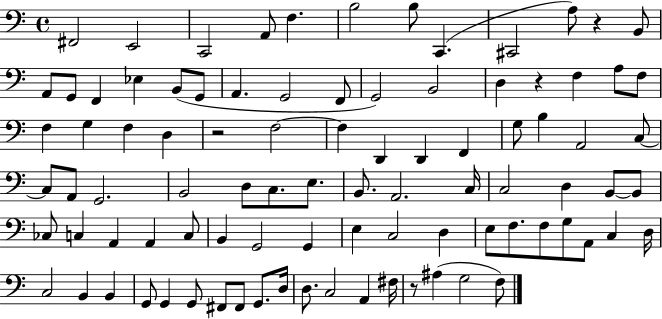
{
  \clef bass
  \time 4/4
  \defaultTimeSignature
  \key c \major
  fis,2 e,2 | c,2 a,8 f4. | b2 b8 c,4.( | cis,2 a8) r4 b,8 | \break a,8 g,8 f,4 ees4 b,8( g,8 | a,4. g,2 f,8 | g,2) b,2 | d4 r4 f4 a8 f8 | \break f4 g4 f4 d4 | r2 f2~ | f4 d,4 d,4 f,4 | g8 b4 a,2 c8~ | \break c8 a,8 g,2. | b,2 d8 c8. e8. | b,8. a,2. c16 | c2 d4 b,8~ b,8 | \break ces8 c4 a,4 a,4 c8 | b,4 g,2 g,4 | e4 c2 d4 | e8 f8. f8 g8 a,8 c4 d16 | \break c2 b,4 b,4 | g,8 g,4 g,8 fis,8 fis,8 g,8. d16 | d8. c2 a,4 fis16 | r8 ais4( g2 f8) | \break \bar "|."
}